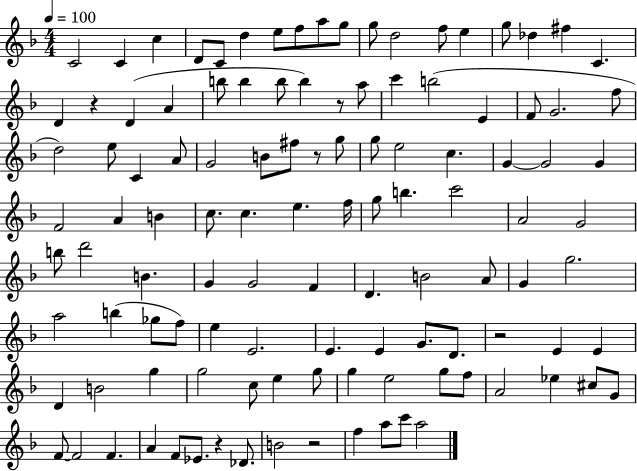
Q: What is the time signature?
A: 4/4